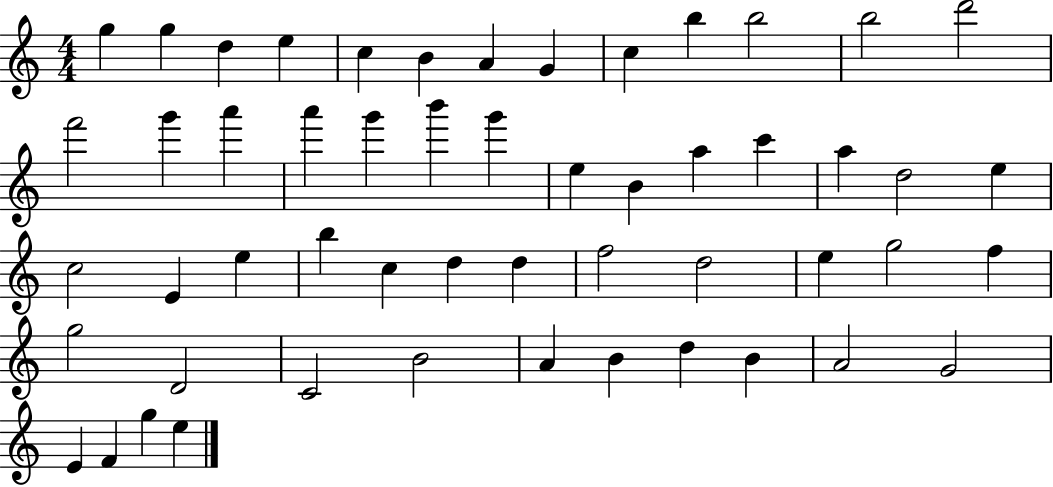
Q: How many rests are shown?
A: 0